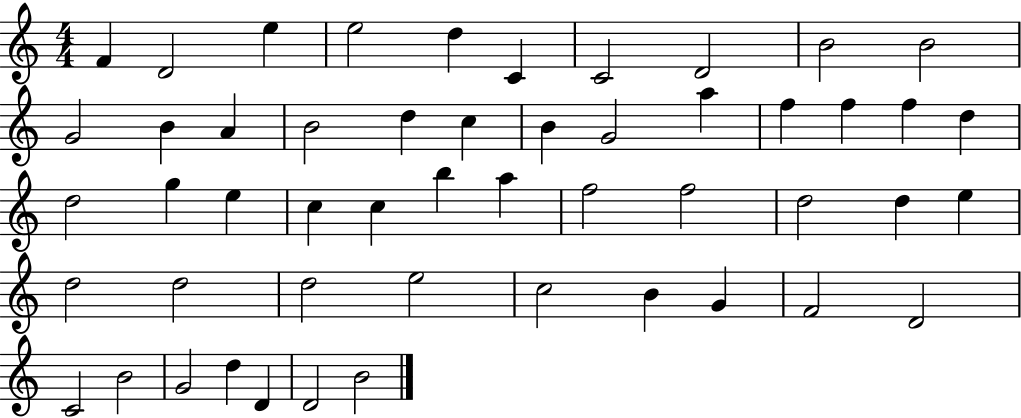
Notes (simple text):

F4/q D4/h E5/q E5/h D5/q C4/q C4/h D4/h B4/h B4/h G4/h B4/q A4/q B4/h D5/q C5/q B4/q G4/h A5/q F5/q F5/q F5/q D5/q D5/h G5/q E5/q C5/q C5/q B5/q A5/q F5/h F5/h D5/h D5/q E5/q D5/h D5/h D5/h E5/h C5/h B4/q G4/q F4/h D4/h C4/h B4/h G4/h D5/q D4/q D4/h B4/h